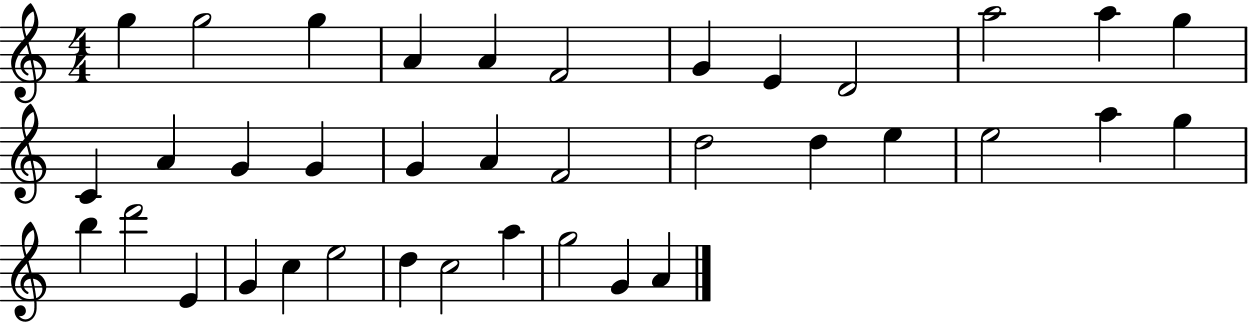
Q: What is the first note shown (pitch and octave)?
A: G5